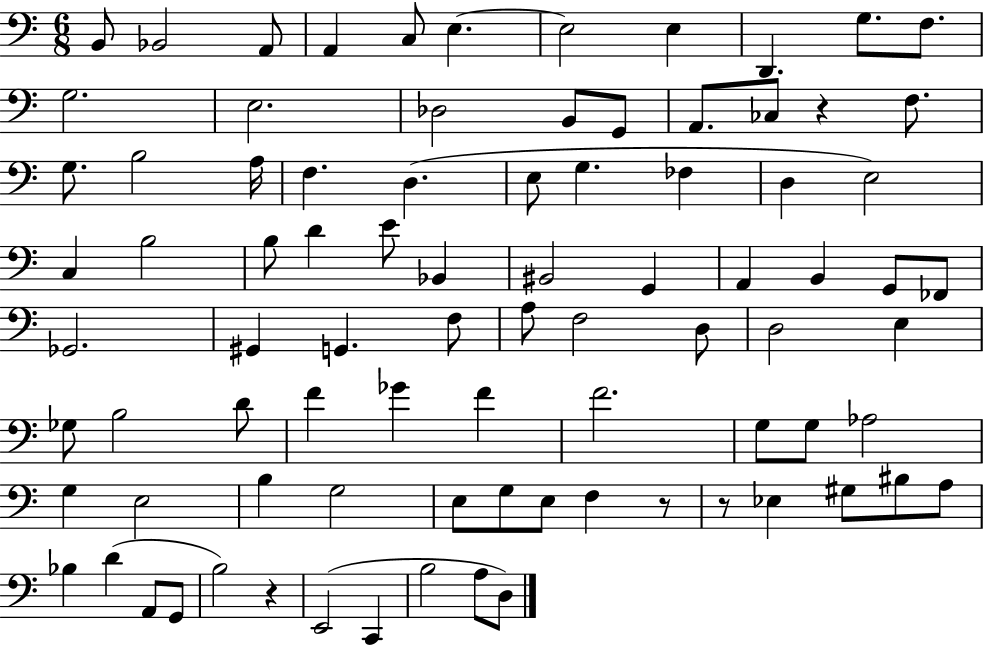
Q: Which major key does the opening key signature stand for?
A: C major